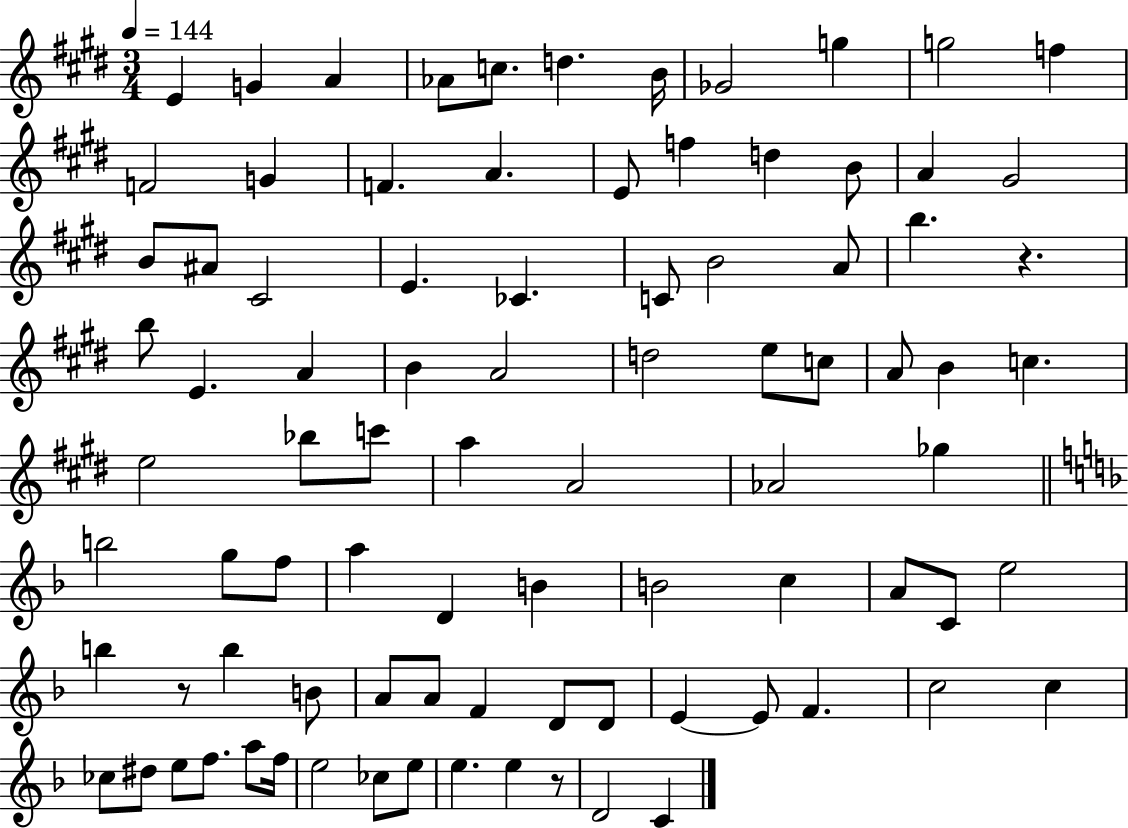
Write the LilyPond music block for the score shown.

{
  \clef treble
  \numericTimeSignature
  \time 3/4
  \key e \major
  \tempo 4 = 144
  e'4 g'4 a'4 | aes'8 c''8. d''4. b'16 | ges'2 g''4 | g''2 f''4 | \break f'2 g'4 | f'4. a'4. | e'8 f''4 d''4 b'8 | a'4 gis'2 | \break b'8 ais'8 cis'2 | e'4. ces'4. | c'8 b'2 a'8 | b''4. r4. | \break b''8 e'4. a'4 | b'4 a'2 | d''2 e''8 c''8 | a'8 b'4 c''4. | \break e''2 bes''8 c'''8 | a''4 a'2 | aes'2 ges''4 | \bar "||" \break \key f \major b''2 g''8 f''8 | a''4 d'4 b'4 | b'2 c''4 | a'8 c'8 e''2 | \break b''4 r8 b''4 b'8 | a'8 a'8 f'4 d'8 d'8 | e'4~ e'8 f'4. | c''2 c''4 | \break ces''8 dis''8 e''8 f''8. a''8 f''16 | e''2 ces''8 e''8 | e''4. e''4 r8 | d'2 c'4 | \break \bar "|."
}